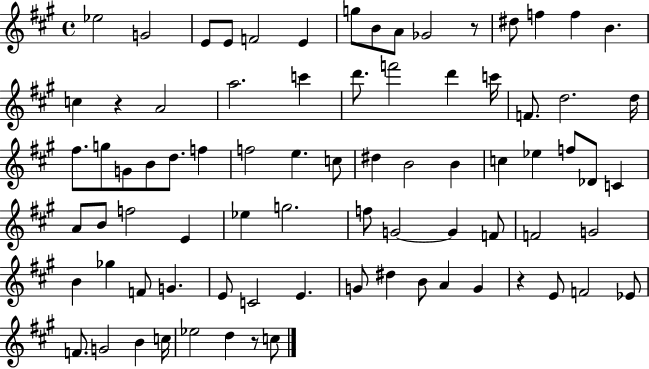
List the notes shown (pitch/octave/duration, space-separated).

Eb5/h G4/h E4/e E4/e F4/h E4/q G5/e B4/e A4/e Gb4/h R/e D#5/e F5/q F5/q B4/q. C5/q R/q A4/h A5/h. C6/q D6/e. F6/h D6/q C6/s F4/e. D5/h. D5/s F#5/e. G5/e G4/e B4/e D5/e. F5/q F5/h E5/q. C5/e D#5/q B4/h B4/q C5/q Eb5/q F5/e Db4/e C4/q A4/e B4/e F5/h E4/q Eb5/q G5/h. F5/e G4/h G4/q F4/e F4/h G4/h B4/q Gb5/q F4/e G4/q. E4/e C4/h E4/q. G4/e D#5/q B4/e A4/q G4/q R/q E4/e F4/h Eb4/e F4/e. G4/h B4/q C5/s Eb5/h D5/q R/e C5/e